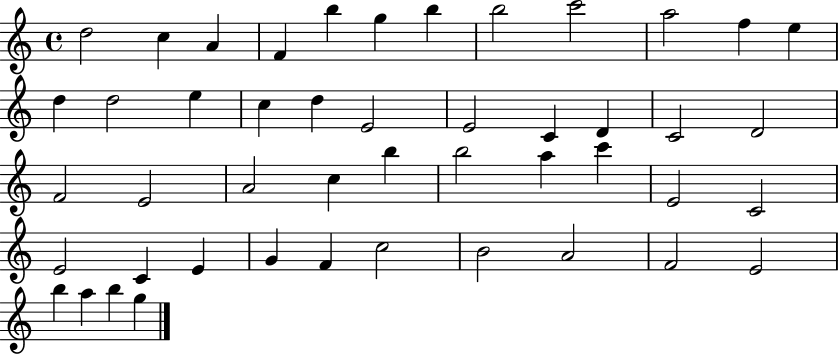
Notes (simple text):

D5/h C5/q A4/q F4/q B5/q G5/q B5/q B5/h C6/h A5/h F5/q E5/q D5/q D5/h E5/q C5/q D5/q E4/h E4/h C4/q D4/q C4/h D4/h F4/h E4/h A4/h C5/q B5/q B5/h A5/q C6/q E4/h C4/h E4/h C4/q E4/q G4/q F4/q C5/h B4/h A4/h F4/h E4/h B5/q A5/q B5/q G5/q